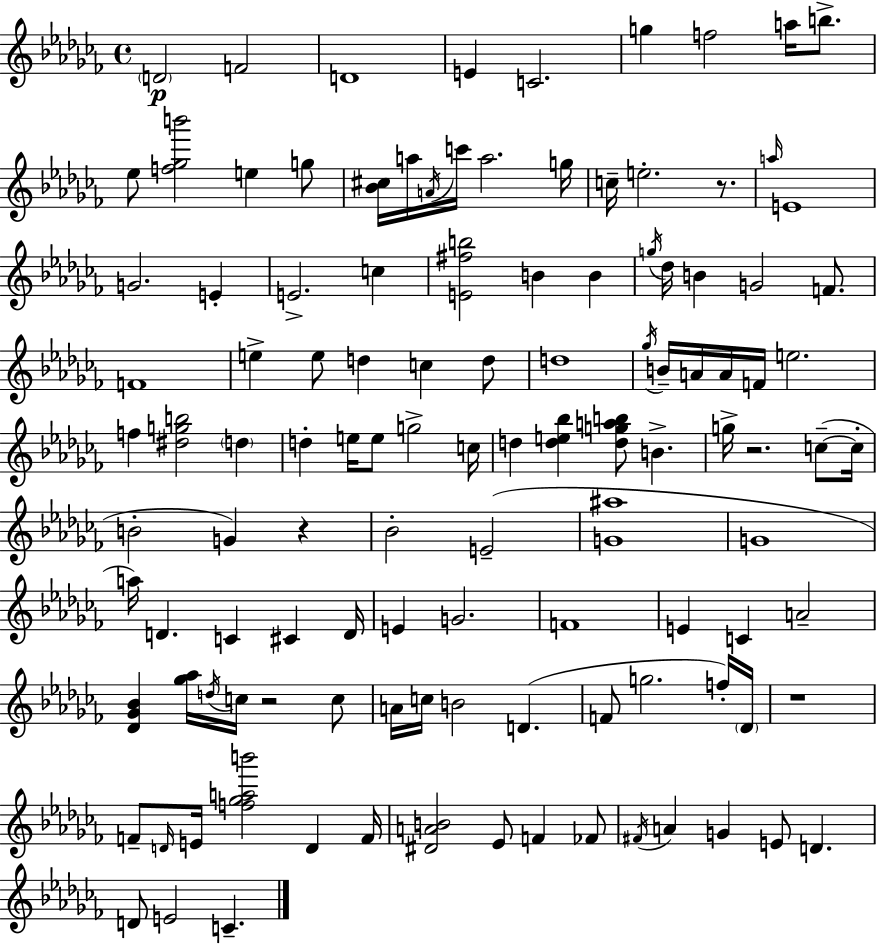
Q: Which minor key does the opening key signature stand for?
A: Ab minor